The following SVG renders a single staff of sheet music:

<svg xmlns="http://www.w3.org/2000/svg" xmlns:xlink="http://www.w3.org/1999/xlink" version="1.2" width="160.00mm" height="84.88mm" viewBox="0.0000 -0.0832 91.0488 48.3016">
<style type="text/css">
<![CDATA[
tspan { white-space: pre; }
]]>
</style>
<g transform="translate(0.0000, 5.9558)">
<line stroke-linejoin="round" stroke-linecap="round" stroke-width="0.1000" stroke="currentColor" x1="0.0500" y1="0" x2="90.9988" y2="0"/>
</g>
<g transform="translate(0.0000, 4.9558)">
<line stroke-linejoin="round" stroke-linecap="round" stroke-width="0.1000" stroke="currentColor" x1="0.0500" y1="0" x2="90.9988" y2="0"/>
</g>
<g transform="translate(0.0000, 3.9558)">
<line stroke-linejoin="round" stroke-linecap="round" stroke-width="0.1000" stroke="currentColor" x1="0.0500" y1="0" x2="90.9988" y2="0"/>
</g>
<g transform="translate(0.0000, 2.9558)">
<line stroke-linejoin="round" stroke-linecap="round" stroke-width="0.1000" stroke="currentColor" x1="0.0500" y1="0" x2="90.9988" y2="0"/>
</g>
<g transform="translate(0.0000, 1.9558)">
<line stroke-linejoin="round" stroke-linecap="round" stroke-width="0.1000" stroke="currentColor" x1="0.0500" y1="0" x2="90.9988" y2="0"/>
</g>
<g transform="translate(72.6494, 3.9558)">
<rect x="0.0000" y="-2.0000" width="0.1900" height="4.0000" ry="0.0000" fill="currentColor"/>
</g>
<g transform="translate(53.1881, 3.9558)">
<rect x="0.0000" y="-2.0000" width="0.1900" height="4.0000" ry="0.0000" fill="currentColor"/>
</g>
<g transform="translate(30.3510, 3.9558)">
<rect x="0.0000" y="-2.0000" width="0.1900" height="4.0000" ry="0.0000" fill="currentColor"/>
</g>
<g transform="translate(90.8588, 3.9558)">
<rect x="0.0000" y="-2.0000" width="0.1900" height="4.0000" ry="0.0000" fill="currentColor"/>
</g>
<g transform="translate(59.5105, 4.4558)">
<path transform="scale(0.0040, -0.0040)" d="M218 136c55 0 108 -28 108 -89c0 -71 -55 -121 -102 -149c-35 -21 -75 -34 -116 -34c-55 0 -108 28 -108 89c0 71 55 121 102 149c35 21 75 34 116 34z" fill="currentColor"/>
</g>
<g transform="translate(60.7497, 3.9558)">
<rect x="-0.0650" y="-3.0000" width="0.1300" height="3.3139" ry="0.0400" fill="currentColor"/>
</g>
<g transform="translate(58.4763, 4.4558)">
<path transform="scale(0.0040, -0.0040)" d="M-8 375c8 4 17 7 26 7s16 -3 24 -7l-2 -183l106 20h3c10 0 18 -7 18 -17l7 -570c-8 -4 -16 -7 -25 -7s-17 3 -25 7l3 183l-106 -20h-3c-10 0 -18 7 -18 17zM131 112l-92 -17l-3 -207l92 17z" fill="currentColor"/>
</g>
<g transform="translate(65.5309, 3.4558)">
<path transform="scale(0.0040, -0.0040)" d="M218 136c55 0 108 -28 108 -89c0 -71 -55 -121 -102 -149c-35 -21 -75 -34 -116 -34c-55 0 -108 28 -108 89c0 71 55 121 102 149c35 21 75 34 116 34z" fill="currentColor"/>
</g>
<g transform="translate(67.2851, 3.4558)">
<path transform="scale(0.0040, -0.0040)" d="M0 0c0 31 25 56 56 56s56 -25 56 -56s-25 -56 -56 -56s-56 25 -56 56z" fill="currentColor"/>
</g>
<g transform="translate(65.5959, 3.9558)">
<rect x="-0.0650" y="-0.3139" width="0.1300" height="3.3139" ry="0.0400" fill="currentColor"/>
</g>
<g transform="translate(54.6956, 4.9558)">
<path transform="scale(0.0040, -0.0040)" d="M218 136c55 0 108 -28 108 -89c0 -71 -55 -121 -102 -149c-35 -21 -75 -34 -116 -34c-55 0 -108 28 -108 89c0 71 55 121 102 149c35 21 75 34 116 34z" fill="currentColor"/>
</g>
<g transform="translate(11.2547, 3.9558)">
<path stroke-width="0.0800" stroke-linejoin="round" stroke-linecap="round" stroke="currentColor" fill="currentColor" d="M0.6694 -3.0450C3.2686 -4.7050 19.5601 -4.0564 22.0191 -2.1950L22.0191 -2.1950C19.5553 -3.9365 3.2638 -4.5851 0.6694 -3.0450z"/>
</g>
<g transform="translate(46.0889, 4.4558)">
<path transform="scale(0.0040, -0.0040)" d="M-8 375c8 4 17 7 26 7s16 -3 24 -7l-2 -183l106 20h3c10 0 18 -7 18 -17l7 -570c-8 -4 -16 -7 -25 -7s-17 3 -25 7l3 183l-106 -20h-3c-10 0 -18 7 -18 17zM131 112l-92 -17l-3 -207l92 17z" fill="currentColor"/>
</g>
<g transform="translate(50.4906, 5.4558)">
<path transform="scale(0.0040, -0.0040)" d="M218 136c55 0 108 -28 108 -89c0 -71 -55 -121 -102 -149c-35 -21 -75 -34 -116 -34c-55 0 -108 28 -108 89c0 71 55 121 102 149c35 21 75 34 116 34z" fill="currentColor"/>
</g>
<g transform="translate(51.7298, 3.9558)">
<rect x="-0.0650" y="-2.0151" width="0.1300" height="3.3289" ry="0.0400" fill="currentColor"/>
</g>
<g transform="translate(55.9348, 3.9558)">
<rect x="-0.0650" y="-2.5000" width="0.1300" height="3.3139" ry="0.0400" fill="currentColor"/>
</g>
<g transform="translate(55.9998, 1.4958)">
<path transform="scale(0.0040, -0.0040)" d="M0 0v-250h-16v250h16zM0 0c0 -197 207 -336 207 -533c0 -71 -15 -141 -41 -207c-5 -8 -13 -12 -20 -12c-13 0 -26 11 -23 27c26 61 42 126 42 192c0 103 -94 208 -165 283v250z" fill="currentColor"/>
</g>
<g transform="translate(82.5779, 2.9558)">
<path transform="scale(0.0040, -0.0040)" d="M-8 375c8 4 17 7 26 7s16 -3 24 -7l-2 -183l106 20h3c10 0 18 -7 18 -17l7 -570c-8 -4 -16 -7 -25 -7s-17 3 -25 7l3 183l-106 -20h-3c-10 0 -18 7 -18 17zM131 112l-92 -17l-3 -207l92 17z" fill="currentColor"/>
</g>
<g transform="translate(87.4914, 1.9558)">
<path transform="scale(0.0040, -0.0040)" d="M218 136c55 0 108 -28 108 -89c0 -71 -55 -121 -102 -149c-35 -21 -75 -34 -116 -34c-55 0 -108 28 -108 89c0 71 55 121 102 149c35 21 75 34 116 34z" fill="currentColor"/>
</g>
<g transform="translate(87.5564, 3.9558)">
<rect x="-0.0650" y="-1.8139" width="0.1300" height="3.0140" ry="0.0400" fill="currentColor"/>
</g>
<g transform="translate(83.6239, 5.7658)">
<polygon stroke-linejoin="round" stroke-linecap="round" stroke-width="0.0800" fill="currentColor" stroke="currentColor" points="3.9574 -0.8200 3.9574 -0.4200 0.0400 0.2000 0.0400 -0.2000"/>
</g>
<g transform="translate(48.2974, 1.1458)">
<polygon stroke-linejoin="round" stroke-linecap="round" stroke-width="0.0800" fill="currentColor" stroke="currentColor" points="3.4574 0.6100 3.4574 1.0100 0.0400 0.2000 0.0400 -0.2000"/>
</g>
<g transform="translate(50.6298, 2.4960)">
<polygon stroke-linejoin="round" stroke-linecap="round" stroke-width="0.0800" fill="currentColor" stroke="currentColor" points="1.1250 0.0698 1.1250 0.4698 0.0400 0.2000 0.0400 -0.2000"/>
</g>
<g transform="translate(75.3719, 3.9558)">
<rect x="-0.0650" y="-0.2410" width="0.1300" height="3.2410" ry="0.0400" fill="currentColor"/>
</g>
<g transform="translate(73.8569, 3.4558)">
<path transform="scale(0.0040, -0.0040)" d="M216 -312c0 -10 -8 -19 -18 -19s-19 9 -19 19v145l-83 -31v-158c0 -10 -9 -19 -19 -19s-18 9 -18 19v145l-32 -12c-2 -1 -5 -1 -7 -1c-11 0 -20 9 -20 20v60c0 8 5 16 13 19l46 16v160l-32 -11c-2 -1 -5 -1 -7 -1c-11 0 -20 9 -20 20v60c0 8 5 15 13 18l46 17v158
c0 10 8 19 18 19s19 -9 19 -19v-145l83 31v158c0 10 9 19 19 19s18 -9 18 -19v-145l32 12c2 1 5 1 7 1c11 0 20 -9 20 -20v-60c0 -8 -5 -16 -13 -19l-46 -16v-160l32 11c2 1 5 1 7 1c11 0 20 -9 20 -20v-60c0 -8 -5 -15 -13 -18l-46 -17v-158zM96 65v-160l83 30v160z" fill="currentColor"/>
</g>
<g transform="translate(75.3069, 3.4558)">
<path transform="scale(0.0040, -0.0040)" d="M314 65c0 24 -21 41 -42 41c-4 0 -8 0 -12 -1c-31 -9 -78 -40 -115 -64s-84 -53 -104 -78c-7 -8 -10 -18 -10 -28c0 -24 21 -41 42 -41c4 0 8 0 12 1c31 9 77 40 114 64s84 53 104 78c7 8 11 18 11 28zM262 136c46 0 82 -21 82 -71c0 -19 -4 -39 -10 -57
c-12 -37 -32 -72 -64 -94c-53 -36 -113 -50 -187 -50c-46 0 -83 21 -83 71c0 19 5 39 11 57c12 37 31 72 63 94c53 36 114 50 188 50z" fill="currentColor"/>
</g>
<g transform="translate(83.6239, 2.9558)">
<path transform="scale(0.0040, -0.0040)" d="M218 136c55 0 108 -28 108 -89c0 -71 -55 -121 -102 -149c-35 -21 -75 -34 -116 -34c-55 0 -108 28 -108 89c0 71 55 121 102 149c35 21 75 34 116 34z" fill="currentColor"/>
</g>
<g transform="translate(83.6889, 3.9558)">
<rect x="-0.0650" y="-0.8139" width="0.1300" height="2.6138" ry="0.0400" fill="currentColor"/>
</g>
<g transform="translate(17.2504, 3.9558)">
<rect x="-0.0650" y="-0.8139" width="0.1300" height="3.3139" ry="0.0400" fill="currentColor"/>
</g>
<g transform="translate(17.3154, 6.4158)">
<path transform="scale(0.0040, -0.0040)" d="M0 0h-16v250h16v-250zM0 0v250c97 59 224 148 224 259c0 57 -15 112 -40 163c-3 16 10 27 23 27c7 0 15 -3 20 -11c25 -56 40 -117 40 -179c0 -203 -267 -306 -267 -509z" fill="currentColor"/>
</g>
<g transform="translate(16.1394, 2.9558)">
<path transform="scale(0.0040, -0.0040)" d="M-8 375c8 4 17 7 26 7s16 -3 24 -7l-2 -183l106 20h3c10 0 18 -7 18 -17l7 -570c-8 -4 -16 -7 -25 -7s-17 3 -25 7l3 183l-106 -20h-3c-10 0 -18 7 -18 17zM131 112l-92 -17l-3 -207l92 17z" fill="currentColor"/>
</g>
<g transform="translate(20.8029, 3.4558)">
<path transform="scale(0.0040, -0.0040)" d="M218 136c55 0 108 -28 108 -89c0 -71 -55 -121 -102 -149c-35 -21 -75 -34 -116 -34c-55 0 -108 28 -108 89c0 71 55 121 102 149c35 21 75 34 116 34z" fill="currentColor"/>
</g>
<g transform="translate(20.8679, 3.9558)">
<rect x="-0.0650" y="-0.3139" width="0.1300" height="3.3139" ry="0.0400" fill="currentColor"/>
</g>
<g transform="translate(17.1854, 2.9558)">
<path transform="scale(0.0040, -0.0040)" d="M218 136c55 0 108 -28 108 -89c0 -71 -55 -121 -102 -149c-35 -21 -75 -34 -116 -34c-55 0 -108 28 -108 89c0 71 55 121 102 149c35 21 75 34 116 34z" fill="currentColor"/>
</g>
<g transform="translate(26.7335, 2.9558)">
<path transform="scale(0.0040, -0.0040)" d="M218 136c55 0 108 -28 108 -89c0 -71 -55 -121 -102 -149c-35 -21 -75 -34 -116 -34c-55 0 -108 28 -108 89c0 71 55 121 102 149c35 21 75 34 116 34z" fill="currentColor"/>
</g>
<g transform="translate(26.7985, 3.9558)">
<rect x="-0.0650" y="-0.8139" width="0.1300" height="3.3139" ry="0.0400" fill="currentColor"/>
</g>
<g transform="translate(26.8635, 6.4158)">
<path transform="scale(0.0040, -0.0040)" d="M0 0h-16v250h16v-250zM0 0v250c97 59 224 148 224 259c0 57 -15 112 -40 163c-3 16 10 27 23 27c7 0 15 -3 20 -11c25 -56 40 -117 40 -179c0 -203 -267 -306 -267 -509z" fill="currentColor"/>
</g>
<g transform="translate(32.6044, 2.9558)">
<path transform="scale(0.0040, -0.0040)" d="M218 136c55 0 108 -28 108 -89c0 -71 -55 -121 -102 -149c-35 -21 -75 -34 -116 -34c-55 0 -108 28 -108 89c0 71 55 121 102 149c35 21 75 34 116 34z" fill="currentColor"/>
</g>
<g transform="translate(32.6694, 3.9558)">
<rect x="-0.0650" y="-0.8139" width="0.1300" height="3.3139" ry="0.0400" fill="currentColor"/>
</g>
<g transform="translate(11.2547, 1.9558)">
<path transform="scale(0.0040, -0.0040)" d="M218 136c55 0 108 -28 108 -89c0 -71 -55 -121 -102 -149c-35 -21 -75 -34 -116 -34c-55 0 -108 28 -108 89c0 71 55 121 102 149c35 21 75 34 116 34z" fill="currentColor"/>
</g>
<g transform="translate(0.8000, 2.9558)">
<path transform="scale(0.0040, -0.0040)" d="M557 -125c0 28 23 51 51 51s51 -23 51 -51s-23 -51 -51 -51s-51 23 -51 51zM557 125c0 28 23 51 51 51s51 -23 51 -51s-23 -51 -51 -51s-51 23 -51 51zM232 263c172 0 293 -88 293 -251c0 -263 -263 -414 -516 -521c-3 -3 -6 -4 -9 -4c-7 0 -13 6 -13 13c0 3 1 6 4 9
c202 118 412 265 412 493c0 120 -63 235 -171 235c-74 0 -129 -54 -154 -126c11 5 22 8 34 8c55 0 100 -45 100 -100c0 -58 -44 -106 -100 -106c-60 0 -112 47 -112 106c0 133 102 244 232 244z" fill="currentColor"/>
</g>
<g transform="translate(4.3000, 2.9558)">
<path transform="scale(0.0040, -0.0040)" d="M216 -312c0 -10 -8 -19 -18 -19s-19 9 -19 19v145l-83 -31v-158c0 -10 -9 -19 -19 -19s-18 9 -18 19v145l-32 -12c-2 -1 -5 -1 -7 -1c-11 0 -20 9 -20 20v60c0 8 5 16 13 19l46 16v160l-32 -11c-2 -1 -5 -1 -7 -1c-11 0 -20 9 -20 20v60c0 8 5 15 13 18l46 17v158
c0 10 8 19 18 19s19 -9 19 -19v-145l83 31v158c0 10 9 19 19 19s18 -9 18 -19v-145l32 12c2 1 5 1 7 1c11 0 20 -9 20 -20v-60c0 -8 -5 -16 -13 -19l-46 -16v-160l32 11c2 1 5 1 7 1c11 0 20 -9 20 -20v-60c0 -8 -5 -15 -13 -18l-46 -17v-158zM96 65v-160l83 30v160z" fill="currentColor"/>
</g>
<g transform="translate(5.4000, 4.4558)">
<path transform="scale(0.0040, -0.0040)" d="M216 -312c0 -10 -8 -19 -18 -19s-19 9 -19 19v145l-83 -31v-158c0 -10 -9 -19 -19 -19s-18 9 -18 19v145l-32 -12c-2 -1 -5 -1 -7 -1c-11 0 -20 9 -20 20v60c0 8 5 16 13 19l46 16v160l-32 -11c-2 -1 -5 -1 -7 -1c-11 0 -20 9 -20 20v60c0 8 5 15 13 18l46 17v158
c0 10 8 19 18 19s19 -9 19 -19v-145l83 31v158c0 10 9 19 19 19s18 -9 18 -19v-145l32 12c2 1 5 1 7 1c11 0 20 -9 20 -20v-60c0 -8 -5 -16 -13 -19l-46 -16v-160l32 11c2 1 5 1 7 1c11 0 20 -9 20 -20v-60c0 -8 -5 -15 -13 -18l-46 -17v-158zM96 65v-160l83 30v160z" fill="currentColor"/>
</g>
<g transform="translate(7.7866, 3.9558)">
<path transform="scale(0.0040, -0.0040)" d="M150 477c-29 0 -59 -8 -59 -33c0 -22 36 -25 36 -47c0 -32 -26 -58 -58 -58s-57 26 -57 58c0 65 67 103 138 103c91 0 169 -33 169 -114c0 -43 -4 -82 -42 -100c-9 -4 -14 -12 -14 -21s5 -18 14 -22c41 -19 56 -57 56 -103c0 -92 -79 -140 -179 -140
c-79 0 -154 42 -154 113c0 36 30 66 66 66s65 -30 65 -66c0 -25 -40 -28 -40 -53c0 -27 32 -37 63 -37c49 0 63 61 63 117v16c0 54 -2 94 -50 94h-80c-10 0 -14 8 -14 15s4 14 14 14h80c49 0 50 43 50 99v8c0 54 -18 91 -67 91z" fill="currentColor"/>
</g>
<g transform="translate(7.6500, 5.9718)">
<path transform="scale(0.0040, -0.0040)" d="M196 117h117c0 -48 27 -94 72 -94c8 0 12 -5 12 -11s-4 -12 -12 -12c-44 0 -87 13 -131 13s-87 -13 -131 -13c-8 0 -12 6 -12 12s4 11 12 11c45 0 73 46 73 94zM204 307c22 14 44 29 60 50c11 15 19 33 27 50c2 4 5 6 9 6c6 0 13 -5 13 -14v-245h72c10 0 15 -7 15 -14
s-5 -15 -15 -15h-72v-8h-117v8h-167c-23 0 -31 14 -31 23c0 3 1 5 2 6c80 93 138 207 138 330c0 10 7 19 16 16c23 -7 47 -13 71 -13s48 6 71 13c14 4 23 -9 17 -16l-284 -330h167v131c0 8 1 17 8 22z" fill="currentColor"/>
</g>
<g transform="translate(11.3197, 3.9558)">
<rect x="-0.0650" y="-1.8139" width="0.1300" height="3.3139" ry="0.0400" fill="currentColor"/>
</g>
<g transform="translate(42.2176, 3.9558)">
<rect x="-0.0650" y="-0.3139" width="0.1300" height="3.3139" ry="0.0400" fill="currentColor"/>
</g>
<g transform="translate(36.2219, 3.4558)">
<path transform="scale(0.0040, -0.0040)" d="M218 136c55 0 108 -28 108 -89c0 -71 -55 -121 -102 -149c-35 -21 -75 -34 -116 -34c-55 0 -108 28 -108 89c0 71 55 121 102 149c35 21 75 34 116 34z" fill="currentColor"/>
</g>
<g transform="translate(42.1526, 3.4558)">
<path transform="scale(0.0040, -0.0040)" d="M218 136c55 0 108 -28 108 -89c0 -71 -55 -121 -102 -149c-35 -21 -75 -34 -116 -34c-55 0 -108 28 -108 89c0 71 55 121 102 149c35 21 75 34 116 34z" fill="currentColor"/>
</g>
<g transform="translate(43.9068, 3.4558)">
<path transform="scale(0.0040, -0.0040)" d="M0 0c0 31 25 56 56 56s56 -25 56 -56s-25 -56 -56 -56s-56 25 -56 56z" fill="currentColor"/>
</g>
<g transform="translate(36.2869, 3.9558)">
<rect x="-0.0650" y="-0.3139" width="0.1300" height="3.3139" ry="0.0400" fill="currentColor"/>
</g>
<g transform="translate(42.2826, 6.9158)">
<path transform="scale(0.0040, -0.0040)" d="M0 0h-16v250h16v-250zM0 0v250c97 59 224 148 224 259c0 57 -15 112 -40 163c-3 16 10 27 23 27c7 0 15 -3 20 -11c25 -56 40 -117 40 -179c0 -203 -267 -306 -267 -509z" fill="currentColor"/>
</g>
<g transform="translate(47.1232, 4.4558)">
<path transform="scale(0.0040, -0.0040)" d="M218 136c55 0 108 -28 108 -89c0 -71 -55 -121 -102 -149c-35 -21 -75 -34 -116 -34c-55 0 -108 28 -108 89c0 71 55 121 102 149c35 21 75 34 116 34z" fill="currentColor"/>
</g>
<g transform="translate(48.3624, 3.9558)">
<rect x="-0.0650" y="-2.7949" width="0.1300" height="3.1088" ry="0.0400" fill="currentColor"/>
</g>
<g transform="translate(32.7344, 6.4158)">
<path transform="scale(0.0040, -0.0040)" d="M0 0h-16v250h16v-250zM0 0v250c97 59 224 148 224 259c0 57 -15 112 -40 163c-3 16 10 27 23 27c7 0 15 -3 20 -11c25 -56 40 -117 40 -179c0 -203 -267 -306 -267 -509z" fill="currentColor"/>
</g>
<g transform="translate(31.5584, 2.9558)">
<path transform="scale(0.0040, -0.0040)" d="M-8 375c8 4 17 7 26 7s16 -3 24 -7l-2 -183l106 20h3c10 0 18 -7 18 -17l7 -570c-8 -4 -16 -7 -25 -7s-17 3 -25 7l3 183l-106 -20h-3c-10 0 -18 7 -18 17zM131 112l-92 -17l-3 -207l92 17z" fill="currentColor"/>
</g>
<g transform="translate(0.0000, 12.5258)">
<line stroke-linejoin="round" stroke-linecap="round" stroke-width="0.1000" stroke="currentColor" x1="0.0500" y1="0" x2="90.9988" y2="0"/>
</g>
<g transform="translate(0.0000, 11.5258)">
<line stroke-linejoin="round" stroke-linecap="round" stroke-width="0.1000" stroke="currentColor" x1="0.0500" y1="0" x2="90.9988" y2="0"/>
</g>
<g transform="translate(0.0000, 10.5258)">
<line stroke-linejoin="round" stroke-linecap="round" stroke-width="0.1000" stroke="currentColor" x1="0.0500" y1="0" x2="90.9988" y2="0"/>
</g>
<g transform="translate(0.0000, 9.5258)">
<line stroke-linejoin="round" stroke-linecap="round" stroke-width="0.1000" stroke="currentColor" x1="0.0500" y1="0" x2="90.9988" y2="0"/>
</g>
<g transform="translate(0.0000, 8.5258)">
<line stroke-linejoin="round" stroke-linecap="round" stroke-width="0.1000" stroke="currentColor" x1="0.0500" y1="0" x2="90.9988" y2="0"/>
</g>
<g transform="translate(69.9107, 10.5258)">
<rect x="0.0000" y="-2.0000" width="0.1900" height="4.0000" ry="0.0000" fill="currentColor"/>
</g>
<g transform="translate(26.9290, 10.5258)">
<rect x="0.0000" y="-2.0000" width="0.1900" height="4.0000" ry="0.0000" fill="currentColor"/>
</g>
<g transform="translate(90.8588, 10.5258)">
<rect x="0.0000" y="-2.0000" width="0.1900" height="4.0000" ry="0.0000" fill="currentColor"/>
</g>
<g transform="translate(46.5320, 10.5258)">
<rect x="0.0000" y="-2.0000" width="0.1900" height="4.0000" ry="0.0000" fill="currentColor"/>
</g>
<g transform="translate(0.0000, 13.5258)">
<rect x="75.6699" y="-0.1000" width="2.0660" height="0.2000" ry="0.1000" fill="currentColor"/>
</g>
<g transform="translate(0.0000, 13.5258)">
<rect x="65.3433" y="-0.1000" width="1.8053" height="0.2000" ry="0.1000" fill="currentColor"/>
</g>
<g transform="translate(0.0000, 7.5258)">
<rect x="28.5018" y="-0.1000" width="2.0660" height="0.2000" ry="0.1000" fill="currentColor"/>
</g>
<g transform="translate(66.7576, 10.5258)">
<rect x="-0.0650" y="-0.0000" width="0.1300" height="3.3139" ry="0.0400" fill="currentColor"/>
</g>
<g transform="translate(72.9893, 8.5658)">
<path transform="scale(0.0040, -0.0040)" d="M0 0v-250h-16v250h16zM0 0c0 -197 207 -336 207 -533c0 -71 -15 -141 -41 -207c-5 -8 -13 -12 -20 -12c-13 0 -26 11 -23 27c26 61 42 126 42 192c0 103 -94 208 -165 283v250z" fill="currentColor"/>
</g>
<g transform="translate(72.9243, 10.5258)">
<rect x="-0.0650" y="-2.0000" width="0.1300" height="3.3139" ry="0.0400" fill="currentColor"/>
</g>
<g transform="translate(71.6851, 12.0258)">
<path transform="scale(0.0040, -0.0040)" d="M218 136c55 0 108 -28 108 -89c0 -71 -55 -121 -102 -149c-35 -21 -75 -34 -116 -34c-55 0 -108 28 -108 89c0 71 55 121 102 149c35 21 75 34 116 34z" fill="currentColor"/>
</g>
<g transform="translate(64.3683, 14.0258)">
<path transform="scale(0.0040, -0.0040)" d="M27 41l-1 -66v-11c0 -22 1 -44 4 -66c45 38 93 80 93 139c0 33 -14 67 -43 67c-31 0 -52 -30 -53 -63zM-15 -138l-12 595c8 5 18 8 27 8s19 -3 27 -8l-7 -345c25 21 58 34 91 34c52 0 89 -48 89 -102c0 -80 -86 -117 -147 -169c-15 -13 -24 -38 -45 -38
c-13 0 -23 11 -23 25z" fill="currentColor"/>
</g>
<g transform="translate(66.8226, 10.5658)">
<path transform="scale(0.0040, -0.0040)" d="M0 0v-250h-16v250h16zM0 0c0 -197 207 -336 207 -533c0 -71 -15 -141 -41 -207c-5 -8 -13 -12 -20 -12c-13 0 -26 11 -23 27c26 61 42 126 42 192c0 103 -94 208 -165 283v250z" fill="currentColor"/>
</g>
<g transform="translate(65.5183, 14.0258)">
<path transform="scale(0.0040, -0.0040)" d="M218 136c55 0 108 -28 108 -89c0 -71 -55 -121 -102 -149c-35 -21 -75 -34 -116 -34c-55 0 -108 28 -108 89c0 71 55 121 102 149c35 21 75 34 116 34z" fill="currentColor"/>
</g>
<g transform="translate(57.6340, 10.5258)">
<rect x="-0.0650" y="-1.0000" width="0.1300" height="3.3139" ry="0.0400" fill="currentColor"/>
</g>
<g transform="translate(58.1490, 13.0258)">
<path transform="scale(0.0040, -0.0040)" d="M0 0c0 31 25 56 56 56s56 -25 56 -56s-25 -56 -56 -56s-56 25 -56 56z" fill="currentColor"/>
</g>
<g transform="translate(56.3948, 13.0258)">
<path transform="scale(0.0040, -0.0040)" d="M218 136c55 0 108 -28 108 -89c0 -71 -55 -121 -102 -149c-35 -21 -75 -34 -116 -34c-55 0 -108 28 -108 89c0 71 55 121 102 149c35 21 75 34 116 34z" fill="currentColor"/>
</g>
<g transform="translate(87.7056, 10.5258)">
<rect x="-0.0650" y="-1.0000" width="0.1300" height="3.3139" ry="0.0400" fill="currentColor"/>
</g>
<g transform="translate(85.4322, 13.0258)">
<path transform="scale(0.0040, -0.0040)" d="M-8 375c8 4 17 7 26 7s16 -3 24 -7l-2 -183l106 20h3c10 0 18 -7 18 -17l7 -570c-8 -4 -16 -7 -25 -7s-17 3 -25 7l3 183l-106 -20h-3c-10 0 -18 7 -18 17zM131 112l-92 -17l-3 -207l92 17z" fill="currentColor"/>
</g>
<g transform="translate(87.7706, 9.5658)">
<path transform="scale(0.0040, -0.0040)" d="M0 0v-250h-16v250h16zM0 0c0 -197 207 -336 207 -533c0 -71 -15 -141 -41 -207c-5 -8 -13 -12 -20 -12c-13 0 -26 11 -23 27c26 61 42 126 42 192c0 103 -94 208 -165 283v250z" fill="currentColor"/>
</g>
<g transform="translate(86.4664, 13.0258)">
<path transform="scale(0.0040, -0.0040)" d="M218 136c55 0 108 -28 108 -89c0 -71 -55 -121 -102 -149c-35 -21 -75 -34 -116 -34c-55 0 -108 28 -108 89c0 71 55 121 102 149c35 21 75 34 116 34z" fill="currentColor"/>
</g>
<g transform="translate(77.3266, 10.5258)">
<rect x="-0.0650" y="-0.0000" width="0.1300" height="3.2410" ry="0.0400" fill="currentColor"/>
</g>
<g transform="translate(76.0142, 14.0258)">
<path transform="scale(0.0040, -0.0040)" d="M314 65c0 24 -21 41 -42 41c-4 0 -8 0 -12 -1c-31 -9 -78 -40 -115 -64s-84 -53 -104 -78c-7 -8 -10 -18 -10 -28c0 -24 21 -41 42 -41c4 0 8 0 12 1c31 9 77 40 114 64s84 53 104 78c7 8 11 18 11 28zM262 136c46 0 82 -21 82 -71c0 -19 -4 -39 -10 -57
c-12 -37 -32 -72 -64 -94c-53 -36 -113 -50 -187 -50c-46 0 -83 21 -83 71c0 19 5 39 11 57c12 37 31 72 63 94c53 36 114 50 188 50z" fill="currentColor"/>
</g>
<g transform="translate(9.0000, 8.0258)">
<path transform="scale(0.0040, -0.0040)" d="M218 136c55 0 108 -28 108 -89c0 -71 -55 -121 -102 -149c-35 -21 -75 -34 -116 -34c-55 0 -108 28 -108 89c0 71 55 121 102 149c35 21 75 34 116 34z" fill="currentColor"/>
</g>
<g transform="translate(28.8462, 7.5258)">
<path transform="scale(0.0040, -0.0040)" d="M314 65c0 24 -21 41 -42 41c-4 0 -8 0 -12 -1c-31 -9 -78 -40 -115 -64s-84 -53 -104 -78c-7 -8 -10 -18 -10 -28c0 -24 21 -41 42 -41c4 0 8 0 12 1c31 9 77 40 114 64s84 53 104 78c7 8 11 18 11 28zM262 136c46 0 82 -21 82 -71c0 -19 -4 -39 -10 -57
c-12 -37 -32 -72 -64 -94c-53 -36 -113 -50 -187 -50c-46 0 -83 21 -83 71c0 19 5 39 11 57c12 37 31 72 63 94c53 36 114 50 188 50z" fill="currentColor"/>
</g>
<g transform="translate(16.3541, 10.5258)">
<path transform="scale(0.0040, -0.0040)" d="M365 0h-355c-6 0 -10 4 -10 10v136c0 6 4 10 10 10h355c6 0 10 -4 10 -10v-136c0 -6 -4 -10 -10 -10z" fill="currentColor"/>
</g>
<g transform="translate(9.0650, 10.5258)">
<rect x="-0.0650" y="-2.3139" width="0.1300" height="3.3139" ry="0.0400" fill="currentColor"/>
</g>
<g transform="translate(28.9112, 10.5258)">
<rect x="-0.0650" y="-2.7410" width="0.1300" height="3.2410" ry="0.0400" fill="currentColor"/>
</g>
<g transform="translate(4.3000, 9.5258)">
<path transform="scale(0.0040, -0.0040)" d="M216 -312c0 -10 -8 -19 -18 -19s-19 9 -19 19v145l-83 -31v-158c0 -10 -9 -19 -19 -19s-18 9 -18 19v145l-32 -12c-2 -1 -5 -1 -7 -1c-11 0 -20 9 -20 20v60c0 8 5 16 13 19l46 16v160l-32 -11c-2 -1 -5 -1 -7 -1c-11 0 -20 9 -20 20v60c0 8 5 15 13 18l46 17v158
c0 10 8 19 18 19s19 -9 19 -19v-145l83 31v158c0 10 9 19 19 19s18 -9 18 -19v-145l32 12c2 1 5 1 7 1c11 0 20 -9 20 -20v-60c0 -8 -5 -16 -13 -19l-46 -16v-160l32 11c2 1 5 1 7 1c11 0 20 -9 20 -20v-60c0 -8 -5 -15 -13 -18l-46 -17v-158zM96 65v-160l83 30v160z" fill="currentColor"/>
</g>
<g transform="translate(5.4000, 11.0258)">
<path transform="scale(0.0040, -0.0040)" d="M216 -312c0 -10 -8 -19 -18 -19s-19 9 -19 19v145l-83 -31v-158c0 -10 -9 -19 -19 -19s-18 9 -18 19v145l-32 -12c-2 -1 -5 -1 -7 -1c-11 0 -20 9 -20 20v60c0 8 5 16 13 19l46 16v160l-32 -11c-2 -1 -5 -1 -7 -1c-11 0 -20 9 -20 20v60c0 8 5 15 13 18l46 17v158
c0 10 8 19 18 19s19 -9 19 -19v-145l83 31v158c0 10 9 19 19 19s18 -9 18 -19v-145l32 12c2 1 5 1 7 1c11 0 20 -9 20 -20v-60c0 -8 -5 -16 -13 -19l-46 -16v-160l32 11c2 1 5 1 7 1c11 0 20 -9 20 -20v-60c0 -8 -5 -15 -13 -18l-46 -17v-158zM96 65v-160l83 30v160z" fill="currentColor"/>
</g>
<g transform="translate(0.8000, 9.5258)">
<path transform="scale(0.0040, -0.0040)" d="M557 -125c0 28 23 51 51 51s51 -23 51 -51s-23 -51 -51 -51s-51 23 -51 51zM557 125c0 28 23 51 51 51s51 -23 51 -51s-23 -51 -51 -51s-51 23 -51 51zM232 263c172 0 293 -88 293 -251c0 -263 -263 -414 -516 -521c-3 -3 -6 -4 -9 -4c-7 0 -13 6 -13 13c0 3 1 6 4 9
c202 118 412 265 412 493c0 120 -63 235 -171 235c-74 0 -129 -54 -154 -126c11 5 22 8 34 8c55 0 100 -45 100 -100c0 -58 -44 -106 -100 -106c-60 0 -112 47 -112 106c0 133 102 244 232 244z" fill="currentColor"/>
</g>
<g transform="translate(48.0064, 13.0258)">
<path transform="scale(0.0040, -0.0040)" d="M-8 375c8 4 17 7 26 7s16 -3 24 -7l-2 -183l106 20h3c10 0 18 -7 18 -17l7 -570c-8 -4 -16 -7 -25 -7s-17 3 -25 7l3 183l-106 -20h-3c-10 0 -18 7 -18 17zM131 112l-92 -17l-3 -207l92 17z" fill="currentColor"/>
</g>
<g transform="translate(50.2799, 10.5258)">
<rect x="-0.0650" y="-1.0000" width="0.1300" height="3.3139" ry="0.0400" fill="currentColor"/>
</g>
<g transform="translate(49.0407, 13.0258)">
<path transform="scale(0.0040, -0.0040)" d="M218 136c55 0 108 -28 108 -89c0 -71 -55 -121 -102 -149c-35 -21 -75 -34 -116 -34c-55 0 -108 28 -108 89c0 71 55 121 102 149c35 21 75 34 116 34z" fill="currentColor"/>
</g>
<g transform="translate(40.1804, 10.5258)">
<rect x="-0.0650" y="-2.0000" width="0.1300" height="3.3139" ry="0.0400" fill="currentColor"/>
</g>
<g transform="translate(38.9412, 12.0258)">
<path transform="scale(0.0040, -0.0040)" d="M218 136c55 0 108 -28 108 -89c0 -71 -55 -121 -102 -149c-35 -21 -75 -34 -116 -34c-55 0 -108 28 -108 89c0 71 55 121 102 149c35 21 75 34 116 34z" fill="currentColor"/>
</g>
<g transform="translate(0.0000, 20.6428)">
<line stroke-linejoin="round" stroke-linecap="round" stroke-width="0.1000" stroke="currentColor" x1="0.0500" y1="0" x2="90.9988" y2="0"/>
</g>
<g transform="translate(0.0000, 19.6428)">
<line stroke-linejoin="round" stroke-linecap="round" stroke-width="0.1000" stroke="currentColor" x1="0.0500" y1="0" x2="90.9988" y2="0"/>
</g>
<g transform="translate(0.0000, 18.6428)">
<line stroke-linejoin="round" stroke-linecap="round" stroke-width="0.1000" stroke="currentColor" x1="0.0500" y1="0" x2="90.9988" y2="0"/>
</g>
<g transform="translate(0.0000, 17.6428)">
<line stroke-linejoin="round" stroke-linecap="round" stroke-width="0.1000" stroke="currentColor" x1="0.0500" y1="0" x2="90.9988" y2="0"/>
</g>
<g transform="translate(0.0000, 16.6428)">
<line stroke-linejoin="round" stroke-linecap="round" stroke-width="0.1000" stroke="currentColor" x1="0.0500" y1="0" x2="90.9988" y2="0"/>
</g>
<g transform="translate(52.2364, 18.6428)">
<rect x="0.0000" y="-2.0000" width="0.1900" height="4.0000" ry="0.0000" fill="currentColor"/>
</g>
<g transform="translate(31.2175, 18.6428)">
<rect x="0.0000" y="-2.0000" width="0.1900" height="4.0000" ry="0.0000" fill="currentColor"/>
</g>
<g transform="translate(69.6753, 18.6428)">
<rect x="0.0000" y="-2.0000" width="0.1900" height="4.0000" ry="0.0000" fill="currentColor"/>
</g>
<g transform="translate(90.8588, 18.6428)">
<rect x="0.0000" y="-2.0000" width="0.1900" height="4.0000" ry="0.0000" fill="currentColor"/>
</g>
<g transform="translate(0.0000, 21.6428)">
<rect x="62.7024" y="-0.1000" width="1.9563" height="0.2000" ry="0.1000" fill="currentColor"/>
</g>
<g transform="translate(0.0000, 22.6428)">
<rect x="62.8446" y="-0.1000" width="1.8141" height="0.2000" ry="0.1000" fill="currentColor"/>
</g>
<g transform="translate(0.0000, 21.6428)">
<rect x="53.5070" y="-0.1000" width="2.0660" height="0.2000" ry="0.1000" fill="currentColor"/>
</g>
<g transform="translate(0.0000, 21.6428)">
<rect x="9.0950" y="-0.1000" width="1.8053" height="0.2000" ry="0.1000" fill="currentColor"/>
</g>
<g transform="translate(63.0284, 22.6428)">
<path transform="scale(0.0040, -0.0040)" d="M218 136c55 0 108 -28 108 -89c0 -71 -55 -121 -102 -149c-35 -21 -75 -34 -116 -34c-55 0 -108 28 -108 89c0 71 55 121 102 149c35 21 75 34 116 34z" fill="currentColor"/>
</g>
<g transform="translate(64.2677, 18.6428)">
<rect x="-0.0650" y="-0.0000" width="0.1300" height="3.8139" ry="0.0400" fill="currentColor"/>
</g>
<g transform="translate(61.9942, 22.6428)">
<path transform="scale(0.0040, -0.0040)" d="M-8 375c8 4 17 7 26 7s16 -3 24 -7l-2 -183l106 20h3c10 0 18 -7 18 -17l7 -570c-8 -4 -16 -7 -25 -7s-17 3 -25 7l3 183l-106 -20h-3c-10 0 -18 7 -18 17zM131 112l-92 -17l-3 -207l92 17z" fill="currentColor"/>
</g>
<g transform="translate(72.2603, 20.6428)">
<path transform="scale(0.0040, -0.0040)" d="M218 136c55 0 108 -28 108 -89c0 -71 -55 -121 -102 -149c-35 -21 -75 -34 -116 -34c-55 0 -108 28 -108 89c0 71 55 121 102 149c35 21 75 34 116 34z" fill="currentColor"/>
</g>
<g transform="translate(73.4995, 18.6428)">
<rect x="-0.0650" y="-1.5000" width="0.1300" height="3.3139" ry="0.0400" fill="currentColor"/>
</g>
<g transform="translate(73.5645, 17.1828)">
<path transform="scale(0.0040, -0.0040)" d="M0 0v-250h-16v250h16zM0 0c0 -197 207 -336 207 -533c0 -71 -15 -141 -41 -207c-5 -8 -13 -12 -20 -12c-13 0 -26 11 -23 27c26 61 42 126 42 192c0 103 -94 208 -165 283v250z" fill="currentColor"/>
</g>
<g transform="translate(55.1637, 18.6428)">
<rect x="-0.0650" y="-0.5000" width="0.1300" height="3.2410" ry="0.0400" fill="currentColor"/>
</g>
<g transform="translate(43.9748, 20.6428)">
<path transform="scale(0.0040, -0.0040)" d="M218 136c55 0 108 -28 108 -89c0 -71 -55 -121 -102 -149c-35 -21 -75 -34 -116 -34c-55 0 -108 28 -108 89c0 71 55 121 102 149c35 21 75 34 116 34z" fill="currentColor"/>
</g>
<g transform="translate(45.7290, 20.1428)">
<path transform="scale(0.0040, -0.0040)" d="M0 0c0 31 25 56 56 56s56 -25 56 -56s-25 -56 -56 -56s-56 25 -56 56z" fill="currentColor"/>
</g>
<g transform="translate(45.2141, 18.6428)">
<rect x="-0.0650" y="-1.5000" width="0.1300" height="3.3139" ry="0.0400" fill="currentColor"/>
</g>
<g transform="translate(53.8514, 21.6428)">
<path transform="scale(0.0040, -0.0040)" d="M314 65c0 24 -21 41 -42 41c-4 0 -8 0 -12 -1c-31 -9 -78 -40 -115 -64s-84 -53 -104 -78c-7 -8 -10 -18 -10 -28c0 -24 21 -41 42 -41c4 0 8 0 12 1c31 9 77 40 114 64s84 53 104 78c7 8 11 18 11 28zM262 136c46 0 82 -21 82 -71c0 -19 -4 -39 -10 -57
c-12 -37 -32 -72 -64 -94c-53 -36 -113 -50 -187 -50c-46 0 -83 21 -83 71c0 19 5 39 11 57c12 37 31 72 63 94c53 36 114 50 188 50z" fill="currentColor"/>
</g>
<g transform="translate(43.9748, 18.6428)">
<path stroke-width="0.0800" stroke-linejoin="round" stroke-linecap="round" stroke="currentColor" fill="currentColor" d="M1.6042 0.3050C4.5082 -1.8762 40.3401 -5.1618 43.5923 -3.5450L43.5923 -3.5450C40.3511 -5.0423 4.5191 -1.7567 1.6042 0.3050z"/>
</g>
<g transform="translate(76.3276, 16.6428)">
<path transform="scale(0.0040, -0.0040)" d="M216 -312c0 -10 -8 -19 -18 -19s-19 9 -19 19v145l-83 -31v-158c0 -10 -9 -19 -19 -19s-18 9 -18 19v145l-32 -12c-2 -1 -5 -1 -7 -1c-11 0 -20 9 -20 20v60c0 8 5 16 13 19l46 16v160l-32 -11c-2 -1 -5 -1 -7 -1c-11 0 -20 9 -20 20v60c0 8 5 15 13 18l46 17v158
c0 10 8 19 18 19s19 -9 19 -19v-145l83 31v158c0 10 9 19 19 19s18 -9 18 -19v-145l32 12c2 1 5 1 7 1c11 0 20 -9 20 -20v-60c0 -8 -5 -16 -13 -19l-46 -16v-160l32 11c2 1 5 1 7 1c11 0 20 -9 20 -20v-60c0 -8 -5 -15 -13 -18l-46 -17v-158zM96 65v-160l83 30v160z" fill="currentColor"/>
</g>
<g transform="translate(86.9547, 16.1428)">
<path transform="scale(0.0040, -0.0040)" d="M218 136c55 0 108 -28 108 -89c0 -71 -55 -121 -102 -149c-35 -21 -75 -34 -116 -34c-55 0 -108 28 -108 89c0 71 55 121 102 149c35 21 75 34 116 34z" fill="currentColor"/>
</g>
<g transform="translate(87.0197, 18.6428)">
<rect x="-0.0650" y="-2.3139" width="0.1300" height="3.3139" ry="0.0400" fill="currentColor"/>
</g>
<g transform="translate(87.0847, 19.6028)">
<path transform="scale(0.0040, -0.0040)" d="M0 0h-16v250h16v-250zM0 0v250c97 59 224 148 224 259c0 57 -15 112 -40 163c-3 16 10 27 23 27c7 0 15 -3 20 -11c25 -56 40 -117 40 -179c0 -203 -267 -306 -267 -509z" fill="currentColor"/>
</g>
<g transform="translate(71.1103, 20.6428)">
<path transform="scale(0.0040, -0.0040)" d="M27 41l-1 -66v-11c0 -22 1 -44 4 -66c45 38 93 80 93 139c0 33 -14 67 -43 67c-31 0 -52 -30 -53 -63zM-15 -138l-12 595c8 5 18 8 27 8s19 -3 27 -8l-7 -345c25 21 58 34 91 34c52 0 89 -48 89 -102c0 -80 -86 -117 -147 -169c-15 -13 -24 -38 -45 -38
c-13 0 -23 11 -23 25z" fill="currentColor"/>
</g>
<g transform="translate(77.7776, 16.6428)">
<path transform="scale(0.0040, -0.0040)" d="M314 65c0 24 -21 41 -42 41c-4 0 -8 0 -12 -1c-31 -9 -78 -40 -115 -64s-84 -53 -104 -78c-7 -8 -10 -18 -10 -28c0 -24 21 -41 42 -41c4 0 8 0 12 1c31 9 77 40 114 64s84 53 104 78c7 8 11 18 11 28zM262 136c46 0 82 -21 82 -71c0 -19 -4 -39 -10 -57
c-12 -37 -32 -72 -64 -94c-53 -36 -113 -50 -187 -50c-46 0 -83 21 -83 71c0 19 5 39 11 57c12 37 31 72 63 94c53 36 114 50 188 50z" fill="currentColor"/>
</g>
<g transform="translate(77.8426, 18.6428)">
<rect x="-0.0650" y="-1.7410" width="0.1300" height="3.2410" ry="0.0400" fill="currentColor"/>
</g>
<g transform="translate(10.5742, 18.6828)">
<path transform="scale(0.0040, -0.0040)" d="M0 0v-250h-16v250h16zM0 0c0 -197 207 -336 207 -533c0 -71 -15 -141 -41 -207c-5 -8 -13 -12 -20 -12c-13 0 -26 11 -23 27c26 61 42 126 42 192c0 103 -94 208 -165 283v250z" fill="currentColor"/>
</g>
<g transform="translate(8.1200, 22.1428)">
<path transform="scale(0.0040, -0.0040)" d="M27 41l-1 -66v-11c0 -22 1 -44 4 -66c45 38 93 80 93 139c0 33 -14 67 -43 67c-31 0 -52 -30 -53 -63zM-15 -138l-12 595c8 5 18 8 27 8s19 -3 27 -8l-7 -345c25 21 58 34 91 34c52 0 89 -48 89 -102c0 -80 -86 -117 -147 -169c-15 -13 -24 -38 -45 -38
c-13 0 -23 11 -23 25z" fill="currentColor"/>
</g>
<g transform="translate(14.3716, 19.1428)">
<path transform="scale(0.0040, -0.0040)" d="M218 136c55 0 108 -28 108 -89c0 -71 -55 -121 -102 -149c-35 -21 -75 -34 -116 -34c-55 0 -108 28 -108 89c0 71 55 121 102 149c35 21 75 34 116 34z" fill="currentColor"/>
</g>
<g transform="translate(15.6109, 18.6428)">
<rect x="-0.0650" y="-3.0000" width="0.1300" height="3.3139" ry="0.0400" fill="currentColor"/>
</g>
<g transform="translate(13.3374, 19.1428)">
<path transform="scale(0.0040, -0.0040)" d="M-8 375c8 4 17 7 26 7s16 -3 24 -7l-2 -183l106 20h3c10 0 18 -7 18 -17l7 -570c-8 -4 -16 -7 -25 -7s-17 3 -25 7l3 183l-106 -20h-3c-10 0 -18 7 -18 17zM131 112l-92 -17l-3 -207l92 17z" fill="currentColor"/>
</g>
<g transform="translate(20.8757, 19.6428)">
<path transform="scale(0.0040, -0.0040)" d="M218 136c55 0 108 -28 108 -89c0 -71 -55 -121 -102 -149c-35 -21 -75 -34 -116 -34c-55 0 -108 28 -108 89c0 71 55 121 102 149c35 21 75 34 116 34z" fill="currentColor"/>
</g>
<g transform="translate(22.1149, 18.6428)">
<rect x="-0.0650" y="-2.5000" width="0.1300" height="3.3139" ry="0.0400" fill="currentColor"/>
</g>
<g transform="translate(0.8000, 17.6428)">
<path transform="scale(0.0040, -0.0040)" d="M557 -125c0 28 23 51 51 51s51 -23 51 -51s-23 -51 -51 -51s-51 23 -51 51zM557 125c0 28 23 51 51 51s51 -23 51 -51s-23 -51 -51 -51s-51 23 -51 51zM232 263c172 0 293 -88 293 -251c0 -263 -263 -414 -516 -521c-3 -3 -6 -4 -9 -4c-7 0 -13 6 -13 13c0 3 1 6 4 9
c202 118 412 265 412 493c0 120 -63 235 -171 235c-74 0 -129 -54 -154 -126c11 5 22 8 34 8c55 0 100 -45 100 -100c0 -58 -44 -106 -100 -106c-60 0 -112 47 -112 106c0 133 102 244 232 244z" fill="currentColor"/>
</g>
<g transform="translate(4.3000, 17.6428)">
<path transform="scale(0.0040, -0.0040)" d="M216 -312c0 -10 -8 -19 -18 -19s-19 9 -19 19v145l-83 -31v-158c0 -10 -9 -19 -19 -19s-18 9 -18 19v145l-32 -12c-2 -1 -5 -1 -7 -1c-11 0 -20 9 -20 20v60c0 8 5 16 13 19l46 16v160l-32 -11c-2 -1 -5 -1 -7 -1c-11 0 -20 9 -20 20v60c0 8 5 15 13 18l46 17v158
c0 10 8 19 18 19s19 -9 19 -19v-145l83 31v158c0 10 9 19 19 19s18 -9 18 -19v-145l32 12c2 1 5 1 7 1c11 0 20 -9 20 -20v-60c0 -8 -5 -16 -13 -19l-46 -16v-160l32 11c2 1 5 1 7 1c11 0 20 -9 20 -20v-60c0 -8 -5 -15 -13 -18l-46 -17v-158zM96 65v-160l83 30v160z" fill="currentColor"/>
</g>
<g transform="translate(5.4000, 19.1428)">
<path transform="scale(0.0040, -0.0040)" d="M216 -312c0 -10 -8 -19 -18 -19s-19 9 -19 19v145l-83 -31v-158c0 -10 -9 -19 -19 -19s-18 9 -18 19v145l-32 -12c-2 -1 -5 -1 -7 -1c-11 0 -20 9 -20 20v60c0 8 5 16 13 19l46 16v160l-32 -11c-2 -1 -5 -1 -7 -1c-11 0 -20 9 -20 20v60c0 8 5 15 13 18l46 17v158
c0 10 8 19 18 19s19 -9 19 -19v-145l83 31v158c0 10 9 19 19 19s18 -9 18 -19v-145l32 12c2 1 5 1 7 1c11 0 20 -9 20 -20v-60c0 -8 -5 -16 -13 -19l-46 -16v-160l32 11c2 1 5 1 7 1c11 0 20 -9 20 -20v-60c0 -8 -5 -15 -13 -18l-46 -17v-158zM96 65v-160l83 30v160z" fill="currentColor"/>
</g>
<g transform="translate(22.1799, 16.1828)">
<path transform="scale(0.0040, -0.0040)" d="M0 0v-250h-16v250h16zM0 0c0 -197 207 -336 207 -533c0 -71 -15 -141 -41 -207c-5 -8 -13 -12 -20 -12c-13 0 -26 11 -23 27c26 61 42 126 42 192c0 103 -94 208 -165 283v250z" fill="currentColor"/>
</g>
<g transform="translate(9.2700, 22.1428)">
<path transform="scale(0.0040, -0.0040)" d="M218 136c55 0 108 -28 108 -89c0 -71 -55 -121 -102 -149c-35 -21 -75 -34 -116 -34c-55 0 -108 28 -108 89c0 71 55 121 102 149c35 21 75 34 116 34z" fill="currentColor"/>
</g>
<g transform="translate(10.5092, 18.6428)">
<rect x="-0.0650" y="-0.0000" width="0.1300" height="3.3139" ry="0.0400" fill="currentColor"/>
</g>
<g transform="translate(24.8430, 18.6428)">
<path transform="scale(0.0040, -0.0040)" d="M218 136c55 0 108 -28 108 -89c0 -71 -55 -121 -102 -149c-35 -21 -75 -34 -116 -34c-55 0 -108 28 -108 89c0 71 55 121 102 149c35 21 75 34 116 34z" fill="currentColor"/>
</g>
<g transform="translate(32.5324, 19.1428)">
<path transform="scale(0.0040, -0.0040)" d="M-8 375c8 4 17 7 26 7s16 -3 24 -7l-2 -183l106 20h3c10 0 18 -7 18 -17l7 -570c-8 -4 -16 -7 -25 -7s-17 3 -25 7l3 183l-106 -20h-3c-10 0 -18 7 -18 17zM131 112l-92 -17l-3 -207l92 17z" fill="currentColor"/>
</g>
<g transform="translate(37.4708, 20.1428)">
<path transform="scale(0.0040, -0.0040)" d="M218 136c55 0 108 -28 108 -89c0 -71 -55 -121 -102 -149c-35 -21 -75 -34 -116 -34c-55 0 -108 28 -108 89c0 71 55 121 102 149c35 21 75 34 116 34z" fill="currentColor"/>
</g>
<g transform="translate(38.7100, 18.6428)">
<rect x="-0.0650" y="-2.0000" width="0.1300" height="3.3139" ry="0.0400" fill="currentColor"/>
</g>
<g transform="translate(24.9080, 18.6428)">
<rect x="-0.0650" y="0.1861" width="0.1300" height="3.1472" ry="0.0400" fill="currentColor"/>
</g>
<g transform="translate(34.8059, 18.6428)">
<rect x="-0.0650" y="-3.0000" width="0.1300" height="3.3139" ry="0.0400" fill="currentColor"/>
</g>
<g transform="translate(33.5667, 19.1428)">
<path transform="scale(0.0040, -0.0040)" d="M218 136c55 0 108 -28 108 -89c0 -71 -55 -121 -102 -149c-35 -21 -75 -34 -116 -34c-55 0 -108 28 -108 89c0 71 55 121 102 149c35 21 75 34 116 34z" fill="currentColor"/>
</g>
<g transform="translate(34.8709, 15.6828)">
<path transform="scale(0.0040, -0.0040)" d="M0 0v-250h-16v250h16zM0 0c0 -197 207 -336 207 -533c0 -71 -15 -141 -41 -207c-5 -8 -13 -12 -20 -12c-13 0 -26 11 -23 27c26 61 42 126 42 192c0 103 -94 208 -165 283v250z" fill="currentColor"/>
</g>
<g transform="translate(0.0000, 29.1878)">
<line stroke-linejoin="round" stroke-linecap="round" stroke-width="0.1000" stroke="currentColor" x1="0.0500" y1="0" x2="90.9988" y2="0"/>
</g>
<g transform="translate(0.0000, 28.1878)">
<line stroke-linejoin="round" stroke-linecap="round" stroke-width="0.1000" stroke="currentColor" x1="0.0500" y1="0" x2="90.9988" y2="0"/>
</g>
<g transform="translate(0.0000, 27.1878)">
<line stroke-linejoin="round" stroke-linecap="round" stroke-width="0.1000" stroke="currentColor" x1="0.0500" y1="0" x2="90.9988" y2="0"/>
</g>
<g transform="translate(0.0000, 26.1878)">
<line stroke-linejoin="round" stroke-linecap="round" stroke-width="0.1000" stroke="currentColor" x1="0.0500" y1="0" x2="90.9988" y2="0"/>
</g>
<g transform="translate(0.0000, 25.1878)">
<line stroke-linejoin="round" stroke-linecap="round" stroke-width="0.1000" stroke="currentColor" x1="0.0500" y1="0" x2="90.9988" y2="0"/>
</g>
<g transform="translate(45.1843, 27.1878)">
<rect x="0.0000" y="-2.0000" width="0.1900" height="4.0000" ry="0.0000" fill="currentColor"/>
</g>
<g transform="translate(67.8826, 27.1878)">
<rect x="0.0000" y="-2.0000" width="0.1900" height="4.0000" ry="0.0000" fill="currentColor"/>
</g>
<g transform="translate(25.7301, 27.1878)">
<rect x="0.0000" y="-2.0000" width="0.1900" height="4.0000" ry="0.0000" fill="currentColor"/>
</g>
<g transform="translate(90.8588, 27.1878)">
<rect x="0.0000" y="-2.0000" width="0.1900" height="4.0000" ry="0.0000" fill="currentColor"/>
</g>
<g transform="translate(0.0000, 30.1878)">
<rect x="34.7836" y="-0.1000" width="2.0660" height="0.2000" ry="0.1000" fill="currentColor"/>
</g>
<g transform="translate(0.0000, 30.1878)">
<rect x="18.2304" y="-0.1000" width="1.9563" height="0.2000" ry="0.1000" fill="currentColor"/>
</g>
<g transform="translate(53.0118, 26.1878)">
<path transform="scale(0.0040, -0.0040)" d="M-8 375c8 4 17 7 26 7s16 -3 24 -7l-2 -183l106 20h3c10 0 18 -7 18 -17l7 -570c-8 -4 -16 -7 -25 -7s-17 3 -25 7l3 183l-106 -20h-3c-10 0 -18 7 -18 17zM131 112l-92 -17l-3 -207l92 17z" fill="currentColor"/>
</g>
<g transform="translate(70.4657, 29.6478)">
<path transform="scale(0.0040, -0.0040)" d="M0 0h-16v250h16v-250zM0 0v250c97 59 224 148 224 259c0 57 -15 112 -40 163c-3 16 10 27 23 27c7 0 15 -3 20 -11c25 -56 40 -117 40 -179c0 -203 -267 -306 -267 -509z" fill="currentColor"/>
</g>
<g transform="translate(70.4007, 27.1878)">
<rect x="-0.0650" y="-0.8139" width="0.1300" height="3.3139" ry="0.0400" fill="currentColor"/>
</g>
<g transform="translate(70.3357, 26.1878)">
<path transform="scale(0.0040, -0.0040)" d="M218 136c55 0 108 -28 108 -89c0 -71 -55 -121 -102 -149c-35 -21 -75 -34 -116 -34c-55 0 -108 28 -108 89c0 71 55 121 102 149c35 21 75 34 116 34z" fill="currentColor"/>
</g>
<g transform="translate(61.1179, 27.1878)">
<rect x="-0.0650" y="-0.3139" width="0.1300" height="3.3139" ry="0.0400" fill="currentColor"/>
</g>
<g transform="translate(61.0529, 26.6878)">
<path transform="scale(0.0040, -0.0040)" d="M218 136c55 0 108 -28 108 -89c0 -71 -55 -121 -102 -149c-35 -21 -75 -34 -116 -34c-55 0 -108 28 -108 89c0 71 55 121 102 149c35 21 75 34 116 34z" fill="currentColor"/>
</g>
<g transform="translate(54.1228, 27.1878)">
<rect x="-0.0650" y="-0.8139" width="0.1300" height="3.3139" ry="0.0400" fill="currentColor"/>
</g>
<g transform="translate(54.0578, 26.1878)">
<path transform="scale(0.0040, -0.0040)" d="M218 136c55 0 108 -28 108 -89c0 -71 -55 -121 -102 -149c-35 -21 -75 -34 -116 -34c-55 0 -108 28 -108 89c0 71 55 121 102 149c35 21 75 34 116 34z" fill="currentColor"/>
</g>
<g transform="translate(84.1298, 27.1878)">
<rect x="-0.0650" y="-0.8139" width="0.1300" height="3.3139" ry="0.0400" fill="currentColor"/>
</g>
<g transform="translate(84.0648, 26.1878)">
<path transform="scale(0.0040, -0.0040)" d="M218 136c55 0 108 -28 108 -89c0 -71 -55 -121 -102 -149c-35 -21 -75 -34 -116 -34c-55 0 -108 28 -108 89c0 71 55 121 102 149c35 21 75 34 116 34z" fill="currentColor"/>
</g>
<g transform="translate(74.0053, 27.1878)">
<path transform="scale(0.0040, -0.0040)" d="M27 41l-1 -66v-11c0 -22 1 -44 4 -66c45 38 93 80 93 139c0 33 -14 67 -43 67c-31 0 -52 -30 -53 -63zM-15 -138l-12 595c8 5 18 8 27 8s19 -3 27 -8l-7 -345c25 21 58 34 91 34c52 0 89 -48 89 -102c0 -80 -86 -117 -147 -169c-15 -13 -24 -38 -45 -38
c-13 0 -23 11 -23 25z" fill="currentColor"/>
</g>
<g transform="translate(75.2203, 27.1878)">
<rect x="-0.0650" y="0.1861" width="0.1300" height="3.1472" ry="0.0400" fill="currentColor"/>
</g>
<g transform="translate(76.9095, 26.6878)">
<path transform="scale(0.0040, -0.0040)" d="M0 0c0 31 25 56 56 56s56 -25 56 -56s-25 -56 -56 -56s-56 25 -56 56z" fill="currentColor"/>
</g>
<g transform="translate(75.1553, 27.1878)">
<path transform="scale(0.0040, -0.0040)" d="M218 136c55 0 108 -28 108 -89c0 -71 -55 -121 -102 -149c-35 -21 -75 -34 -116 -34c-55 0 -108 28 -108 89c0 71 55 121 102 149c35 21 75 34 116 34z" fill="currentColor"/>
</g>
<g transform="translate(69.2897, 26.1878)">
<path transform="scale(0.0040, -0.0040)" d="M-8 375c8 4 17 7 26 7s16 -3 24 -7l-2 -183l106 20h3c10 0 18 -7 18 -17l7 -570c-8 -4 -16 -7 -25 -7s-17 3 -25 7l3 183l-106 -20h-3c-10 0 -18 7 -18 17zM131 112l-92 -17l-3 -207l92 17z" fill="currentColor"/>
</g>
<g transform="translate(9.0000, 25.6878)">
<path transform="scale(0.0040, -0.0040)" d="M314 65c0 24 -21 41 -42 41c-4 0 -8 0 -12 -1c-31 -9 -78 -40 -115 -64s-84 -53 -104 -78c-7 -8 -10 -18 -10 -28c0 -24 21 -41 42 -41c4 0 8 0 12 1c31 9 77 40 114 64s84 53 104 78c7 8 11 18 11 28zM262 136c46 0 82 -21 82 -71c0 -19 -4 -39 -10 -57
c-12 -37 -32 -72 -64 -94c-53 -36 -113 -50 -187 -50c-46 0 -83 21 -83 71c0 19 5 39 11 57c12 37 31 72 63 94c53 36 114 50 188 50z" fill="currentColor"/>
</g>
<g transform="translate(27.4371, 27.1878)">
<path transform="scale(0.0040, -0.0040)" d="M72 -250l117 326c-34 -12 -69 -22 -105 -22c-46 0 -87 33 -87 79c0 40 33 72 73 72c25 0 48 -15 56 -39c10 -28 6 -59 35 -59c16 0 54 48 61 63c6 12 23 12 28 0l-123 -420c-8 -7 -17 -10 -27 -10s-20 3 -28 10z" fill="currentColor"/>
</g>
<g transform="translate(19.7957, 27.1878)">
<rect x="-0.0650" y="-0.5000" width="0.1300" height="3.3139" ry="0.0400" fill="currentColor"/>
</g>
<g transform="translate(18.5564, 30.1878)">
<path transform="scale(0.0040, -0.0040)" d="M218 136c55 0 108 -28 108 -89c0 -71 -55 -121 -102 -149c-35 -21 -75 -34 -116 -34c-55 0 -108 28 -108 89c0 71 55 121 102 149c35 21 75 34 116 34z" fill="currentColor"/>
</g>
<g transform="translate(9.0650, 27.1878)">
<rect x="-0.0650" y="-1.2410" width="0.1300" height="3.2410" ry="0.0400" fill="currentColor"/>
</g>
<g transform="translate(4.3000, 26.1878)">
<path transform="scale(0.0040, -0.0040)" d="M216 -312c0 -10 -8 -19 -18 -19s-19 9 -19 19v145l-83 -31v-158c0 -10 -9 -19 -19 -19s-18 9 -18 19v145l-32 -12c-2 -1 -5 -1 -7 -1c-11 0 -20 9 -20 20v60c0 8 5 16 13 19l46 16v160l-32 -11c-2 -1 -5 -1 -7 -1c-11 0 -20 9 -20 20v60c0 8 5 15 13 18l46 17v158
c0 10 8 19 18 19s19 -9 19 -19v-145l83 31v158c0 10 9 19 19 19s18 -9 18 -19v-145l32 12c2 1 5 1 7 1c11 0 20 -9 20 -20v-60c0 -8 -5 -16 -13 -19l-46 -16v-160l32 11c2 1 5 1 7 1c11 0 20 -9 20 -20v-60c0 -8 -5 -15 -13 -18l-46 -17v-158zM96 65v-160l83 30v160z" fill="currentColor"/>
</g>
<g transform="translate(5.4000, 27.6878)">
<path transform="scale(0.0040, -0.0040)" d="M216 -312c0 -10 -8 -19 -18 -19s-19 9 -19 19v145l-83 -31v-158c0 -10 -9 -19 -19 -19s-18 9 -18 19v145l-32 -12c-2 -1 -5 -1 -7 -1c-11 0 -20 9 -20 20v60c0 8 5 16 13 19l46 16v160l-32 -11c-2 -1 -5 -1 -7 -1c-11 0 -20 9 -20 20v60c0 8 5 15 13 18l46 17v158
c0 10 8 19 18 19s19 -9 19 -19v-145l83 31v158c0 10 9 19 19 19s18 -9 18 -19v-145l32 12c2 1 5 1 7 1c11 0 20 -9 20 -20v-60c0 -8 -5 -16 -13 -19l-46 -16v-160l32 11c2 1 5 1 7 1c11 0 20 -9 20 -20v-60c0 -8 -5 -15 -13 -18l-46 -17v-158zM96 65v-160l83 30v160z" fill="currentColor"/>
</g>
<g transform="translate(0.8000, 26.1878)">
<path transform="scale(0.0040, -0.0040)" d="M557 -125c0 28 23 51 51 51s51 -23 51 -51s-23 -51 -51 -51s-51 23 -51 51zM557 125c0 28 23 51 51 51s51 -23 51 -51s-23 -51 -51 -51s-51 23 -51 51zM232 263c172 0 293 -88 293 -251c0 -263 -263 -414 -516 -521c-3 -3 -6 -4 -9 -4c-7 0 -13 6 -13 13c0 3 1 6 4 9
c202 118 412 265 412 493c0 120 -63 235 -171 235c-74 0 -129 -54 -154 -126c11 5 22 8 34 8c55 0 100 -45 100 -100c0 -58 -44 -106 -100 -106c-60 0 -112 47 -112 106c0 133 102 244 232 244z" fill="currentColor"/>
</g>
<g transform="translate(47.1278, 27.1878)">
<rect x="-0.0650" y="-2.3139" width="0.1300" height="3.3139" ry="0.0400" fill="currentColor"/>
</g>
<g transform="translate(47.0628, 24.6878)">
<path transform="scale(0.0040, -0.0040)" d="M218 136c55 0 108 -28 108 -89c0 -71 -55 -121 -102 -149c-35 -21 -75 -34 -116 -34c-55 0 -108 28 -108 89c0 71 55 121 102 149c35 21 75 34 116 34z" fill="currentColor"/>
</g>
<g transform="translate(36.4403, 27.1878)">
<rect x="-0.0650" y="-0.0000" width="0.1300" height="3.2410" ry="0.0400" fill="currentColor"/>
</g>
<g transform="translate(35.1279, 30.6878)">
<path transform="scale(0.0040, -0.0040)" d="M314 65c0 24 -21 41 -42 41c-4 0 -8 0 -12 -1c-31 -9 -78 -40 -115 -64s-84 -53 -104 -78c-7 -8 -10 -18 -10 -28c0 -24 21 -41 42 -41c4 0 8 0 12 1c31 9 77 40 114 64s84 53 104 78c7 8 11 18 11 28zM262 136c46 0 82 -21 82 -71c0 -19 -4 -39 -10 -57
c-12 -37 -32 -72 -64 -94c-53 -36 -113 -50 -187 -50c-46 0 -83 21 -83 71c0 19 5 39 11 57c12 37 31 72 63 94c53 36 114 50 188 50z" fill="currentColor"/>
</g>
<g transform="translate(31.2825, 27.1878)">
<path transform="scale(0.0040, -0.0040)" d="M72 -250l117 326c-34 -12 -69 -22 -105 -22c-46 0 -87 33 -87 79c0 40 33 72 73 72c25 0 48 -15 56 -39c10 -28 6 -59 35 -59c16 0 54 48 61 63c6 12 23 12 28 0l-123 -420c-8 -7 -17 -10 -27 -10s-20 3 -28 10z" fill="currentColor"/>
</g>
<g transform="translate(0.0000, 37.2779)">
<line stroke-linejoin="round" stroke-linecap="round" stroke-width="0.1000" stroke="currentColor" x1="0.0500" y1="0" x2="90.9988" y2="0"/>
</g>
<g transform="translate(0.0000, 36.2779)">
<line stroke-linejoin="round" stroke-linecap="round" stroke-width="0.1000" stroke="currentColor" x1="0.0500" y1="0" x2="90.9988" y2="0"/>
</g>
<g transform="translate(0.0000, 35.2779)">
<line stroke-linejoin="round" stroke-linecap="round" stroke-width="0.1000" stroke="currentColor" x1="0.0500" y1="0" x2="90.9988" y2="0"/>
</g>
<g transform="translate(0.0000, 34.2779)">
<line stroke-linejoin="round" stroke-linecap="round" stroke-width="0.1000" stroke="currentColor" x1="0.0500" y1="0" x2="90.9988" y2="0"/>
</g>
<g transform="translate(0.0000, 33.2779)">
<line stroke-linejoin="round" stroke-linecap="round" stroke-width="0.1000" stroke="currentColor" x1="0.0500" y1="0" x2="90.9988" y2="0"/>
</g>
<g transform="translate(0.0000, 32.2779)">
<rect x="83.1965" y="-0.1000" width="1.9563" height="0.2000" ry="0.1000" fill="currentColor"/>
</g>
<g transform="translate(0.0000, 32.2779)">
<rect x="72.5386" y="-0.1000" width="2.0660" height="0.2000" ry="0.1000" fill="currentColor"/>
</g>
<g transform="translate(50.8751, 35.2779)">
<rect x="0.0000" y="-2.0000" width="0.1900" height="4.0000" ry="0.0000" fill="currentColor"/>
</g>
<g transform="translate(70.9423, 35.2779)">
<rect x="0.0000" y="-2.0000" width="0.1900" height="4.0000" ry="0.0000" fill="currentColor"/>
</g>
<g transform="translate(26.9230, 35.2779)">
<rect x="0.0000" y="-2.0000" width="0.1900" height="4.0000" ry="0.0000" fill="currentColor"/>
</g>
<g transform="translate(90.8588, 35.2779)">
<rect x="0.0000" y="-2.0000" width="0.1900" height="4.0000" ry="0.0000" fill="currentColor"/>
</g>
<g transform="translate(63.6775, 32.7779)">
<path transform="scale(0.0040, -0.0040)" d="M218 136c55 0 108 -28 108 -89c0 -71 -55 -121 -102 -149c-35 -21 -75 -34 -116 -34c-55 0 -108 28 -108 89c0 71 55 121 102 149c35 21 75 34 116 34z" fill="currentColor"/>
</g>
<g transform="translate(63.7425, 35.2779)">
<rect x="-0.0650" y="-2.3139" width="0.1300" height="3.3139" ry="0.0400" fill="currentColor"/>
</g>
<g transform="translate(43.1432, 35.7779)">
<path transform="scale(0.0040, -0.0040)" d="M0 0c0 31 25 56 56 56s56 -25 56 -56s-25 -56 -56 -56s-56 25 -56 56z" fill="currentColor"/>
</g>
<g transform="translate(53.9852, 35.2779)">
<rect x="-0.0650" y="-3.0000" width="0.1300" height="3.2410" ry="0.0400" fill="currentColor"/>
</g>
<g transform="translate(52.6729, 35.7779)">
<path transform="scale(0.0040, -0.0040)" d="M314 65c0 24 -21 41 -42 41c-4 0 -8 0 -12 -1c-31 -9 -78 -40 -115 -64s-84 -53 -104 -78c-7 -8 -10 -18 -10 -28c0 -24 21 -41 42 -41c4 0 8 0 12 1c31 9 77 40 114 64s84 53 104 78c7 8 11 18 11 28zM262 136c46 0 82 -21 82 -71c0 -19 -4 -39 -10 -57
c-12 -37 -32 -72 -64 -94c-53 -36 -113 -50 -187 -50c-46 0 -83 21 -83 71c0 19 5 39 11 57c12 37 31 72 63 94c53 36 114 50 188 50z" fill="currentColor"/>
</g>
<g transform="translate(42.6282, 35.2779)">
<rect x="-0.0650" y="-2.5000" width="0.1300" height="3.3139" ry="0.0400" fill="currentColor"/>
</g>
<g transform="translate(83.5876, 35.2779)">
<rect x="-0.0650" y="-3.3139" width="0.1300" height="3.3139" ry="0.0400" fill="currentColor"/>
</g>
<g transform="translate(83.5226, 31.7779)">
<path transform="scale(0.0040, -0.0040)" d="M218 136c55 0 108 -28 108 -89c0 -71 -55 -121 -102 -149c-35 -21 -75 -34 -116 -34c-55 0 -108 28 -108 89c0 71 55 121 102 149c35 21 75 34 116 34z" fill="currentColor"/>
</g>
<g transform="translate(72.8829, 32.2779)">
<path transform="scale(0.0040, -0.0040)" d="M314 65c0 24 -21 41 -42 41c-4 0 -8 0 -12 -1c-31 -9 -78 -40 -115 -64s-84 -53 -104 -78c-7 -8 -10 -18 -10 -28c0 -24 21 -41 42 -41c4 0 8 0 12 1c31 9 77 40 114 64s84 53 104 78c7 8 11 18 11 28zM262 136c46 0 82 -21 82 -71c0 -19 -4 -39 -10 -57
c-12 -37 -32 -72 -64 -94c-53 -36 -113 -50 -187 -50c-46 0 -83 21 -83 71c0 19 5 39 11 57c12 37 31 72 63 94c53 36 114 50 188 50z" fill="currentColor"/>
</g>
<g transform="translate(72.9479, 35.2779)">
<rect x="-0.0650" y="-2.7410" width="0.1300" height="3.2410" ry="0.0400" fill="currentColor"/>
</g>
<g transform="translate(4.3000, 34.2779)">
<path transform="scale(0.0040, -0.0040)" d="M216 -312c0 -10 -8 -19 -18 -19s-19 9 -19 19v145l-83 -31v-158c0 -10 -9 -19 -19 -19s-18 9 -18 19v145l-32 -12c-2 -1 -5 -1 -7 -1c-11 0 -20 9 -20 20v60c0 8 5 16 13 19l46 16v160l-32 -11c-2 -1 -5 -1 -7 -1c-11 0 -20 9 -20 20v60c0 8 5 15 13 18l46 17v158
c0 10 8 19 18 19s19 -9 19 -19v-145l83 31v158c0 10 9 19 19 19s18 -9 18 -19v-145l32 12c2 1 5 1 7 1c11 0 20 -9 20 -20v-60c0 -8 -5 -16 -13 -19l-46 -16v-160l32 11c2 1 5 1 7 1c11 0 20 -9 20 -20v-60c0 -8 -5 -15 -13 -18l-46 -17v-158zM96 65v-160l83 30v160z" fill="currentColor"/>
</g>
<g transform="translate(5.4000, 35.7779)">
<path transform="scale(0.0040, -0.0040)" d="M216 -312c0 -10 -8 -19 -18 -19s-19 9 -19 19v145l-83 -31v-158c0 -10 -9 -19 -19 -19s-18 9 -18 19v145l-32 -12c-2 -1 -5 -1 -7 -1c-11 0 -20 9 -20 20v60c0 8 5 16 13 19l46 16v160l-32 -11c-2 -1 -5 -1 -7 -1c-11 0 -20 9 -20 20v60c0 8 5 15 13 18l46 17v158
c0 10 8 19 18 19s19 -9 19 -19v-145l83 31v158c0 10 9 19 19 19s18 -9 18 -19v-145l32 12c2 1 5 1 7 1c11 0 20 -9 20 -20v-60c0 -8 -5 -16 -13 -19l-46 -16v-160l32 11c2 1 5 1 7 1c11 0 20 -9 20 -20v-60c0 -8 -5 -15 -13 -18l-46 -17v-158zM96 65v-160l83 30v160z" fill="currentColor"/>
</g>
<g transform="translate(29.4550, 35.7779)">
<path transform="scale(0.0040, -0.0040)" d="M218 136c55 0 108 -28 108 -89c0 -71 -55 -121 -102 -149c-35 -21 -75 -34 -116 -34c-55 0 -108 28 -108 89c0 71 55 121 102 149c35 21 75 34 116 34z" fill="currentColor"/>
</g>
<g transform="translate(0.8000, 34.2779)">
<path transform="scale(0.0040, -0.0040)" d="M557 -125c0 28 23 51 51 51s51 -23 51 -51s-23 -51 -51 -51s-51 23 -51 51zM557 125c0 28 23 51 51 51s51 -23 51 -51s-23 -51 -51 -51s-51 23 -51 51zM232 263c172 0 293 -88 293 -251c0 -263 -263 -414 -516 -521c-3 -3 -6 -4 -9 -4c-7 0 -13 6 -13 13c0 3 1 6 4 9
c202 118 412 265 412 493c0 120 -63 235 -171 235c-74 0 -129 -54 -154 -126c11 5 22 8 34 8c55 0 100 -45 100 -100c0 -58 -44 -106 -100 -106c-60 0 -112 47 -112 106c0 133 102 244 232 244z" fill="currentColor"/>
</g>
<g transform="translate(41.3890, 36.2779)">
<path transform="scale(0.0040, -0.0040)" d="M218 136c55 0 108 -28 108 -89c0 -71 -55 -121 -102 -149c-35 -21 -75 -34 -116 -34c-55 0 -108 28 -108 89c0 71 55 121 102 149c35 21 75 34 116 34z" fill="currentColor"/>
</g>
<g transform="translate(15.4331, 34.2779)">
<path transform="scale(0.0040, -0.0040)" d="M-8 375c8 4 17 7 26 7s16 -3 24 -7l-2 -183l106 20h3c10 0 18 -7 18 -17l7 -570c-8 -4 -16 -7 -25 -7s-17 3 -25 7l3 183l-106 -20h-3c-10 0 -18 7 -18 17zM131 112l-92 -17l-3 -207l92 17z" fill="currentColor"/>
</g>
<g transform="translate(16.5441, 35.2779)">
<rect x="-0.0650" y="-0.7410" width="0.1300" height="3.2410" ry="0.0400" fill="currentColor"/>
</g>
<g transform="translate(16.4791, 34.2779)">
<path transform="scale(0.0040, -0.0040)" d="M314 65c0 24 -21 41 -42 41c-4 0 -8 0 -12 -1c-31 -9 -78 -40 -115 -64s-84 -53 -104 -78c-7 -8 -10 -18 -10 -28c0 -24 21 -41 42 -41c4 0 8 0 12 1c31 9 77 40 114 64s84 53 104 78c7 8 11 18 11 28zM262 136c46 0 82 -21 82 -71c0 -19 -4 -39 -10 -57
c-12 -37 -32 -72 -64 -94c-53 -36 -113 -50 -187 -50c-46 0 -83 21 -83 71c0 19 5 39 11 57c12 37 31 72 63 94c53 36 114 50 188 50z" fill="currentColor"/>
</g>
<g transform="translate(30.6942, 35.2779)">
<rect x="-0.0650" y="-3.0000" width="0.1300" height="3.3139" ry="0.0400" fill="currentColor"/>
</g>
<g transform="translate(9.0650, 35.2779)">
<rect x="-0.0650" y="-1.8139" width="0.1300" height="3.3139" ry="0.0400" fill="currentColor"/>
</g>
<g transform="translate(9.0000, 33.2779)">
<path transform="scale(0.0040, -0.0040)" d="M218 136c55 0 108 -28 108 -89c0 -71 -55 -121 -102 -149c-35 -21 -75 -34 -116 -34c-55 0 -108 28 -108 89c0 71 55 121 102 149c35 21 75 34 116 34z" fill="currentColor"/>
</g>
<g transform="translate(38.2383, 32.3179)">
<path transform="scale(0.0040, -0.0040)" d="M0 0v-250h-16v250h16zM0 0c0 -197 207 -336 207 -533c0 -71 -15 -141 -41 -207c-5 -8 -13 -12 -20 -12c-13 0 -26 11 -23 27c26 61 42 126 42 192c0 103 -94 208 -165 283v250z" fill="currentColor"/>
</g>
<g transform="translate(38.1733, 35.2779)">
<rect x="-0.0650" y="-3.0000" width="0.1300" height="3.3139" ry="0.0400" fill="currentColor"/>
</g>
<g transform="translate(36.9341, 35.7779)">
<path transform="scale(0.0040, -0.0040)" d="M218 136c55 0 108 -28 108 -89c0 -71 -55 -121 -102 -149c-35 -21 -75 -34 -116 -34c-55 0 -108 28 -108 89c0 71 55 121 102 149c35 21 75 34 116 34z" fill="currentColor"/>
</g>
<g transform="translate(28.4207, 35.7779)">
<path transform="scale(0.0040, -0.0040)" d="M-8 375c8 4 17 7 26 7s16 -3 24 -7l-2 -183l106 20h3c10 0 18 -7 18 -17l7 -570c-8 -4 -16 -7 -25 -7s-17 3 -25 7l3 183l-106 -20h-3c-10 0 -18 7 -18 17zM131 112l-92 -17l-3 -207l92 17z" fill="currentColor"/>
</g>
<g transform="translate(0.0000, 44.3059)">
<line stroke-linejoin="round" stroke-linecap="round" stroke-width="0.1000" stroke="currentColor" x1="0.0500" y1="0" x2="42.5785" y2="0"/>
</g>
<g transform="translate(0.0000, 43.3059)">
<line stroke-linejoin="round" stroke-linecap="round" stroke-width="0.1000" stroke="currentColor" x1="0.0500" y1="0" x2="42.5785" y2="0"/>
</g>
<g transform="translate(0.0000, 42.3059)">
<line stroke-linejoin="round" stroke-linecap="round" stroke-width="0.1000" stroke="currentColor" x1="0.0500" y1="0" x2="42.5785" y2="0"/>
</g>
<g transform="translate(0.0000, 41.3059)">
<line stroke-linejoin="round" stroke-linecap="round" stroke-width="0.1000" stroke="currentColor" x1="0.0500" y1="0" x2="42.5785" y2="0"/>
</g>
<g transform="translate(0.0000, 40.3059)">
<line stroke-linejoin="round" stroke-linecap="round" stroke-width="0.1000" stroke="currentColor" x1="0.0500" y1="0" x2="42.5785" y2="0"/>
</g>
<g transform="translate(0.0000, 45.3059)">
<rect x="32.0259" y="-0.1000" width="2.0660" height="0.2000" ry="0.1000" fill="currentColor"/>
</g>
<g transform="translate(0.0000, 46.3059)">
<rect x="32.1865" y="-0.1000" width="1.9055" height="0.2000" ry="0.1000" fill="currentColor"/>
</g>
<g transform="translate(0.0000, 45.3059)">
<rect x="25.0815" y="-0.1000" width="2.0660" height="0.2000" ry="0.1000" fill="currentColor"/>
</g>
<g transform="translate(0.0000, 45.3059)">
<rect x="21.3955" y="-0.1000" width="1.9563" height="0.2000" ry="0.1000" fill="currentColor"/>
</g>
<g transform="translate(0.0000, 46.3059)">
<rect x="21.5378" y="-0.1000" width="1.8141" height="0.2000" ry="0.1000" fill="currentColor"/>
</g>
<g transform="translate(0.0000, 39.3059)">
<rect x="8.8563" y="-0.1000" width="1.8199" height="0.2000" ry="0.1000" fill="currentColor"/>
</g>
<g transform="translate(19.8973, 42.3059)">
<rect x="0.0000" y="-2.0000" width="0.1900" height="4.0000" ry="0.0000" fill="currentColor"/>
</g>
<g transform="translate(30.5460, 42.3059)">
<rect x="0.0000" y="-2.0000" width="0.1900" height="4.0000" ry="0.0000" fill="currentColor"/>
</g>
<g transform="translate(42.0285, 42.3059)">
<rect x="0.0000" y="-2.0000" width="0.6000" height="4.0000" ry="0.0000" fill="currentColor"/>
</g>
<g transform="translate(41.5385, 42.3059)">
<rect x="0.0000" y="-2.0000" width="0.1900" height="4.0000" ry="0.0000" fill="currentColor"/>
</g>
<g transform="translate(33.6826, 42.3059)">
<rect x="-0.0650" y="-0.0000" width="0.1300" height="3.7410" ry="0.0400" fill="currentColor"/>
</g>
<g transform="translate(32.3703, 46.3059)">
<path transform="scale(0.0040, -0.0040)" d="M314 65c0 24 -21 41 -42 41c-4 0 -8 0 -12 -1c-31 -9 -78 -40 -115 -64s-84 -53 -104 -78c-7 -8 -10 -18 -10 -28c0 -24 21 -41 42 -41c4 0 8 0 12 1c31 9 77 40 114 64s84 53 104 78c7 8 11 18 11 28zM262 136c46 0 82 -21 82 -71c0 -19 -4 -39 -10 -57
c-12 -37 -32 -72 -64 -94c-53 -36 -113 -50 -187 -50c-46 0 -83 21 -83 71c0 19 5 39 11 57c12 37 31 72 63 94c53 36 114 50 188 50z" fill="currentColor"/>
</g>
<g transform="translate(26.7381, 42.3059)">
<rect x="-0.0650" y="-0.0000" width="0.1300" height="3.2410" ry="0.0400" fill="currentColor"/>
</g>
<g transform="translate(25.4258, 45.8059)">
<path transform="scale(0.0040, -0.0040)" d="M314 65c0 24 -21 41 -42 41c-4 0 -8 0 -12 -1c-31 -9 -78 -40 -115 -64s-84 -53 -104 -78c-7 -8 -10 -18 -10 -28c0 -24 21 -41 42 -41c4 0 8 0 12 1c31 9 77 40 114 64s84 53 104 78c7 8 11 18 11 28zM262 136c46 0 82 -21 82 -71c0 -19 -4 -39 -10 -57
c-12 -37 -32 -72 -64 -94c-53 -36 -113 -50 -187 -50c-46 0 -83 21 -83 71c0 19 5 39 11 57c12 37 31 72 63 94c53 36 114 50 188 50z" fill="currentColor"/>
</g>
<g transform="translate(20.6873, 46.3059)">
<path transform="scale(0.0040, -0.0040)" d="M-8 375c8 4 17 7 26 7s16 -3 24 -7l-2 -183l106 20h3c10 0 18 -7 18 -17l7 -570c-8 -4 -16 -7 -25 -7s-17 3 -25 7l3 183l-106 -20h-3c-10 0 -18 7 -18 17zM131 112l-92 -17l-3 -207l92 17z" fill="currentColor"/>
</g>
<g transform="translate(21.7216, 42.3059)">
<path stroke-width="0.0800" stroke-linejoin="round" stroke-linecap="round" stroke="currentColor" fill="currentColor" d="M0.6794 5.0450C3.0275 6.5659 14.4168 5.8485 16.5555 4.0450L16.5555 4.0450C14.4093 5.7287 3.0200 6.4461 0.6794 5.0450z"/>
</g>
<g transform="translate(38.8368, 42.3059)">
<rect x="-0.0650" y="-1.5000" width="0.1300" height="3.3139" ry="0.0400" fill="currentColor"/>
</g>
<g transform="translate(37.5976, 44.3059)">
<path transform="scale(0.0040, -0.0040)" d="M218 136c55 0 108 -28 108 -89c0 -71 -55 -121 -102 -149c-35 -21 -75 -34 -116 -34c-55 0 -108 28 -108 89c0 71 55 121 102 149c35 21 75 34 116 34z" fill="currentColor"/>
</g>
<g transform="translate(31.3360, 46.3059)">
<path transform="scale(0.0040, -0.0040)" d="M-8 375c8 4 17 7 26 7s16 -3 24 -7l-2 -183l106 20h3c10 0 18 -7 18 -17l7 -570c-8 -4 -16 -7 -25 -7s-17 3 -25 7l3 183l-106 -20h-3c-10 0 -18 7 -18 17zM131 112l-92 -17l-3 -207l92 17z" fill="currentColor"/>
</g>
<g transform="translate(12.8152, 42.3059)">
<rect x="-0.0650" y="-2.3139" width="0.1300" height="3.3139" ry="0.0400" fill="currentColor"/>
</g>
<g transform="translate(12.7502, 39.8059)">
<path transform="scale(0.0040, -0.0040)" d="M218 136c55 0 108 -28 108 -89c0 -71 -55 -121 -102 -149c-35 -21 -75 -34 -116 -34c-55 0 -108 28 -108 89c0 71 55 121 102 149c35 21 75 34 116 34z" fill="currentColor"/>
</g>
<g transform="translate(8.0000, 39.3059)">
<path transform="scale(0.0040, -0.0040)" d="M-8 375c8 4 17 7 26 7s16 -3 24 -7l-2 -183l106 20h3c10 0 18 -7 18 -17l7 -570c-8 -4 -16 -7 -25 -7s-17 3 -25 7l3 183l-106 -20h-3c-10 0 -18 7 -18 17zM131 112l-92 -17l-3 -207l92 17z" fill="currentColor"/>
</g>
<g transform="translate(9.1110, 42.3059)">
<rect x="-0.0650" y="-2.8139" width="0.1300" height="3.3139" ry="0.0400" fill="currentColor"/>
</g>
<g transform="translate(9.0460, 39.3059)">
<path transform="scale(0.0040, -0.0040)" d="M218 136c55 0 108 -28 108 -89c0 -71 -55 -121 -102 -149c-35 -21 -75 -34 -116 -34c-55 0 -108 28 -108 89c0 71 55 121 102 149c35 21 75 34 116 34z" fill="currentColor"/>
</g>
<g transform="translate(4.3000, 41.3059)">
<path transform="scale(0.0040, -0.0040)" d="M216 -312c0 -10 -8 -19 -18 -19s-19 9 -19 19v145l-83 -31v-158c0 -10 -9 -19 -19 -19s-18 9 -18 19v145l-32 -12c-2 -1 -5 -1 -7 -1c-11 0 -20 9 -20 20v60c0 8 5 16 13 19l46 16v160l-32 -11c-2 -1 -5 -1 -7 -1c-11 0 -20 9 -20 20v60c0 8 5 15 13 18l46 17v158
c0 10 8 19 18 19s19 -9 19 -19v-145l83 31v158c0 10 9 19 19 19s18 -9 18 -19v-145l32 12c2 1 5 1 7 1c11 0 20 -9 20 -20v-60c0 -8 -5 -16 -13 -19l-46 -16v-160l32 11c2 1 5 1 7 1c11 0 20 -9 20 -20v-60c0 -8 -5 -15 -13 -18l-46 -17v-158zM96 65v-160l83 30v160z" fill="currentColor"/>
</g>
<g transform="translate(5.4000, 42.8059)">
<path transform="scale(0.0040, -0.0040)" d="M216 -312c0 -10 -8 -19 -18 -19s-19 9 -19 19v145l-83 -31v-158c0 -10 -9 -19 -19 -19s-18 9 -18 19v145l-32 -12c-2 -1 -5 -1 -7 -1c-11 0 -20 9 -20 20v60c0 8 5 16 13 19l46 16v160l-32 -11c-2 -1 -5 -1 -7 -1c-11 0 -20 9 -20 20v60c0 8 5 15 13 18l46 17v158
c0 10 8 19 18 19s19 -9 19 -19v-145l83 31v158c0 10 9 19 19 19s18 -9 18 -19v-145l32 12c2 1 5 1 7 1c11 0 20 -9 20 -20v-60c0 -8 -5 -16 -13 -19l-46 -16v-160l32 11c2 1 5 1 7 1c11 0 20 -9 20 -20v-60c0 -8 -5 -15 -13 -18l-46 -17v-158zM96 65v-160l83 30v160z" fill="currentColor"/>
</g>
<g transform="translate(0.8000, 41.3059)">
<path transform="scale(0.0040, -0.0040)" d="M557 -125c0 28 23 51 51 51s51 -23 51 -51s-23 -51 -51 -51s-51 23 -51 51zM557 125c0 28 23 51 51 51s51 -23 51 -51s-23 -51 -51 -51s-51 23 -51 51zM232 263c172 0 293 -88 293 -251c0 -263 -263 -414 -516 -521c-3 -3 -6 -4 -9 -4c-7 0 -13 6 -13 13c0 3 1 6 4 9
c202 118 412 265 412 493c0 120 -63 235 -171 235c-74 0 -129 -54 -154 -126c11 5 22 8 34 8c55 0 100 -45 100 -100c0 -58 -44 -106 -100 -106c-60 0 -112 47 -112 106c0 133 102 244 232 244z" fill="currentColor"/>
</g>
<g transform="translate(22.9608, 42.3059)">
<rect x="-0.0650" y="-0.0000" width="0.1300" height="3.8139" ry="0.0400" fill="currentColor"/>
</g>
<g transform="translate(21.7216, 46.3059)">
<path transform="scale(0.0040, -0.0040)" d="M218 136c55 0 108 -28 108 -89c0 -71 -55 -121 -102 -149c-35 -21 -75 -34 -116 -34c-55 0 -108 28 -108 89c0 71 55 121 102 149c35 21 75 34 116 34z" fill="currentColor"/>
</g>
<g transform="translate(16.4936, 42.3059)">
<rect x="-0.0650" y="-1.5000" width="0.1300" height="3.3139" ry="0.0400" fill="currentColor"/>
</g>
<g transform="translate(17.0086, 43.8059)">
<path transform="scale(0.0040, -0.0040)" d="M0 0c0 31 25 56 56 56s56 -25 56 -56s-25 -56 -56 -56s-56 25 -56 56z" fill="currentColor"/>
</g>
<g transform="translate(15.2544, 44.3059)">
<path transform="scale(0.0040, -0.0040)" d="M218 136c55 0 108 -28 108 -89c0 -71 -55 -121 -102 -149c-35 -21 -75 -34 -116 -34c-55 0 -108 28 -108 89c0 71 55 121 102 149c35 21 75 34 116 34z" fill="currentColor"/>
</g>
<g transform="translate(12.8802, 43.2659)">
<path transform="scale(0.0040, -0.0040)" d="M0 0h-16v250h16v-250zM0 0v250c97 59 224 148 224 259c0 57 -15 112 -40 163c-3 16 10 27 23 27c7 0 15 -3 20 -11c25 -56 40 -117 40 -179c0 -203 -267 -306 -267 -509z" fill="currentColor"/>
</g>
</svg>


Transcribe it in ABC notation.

X:1
T:
M:3/4
L:1/8
K:D clef=bass
(A,2 =F, E,2 =F, | =F,) E,2 E,3/2 =C, A,,/2 | B,, =C,2 E,3 | ^E,4 =F, A, |
B,2 z4 | C4 A,,2 | =F,,2 =F,,3 _D,, | A,, D,,4 =F,, |
_D,, =C,2 B,, =D,2 | =C, A,,2 (G,,3 | E,,4 =C,,2 | _G,, ^A,4 B,) |
G,4 E,,2 | z z D,,4 | B,2 =F,2 E,2 | =F, _D,3 =F,2 |
A,2 =F,4 | =C,2 =C, B,,3 | C,4 B,2 | C4 D2 |
=C2 B, G,,3 | (=C,,2 D,,4 | =C,,4 G,,2) |]